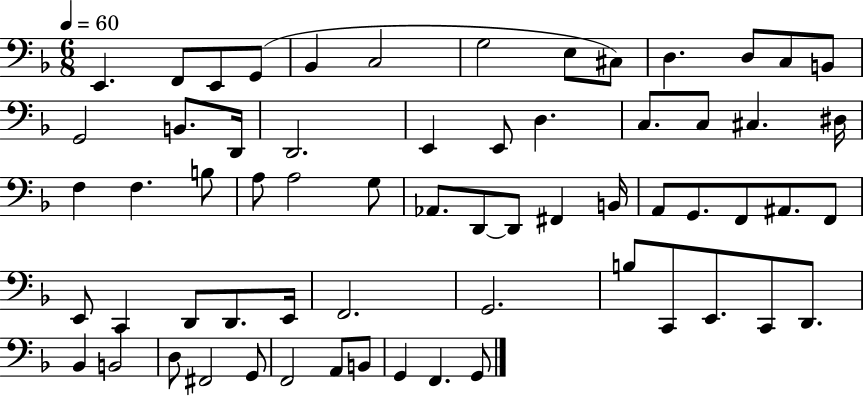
X:1
T:
M:6/8
L:1/8
Q:1/4=60
K:F clef=bass
E,,3 F,, E,, (G,, | B,,2 C,4 | G,4 E, ^C,) | D,3 D, C, =B,, |
G,,4 =B,,3/2 D,,/2 | D,,6 | E,,2 E,, D,3 | C,3/2 C, ^C,3 ^D,/2 |
F,2 F,3 =B, | A, A,4 G, | _A,,3/2 D,,- D,, ^F,,2 =B,,/2 | A,, G,,3/2 F,, ^A,,3/2 F,, |
E,, C,,2 D,, D,,3/2 E,,/2 | F,,6 | G,,6 | =B, C,, E,,3/2 C,, D,,3/2 |
B,,2 =B,,4 | D, ^F,,4 G,, | F,,4 A,, =B,, | G,,2 F,,3 G,, |]